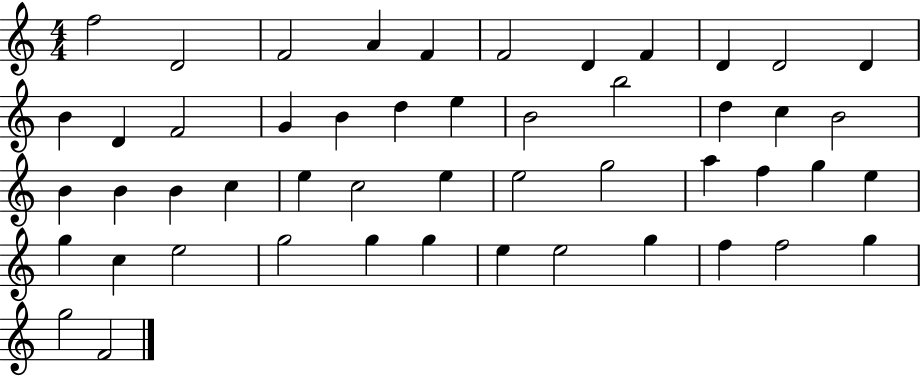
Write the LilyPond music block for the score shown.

{
  \clef treble
  \numericTimeSignature
  \time 4/4
  \key c \major
  f''2 d'2 | f'2 a'4 f'4 | f'2 d'4 f'4 | d'4 d'2 d'4 | \break b'4 d'4 f'2 | g'4 b'4 d''4 e''4 | b'2 b''2 | d''4 c''4 b'2 | \break b'4 b'4 b'4 c''4 | e''4 c''2 e''4 | e''2 g''2 | a''4 f''4 g''4 e''4 | \break g''4 c''4 e''2 | g''2 g''4 g''4 | e''4 e''2 g''4 | f''4 f''2 g''4 | \break g''2 f'2 | \bar "|."
}